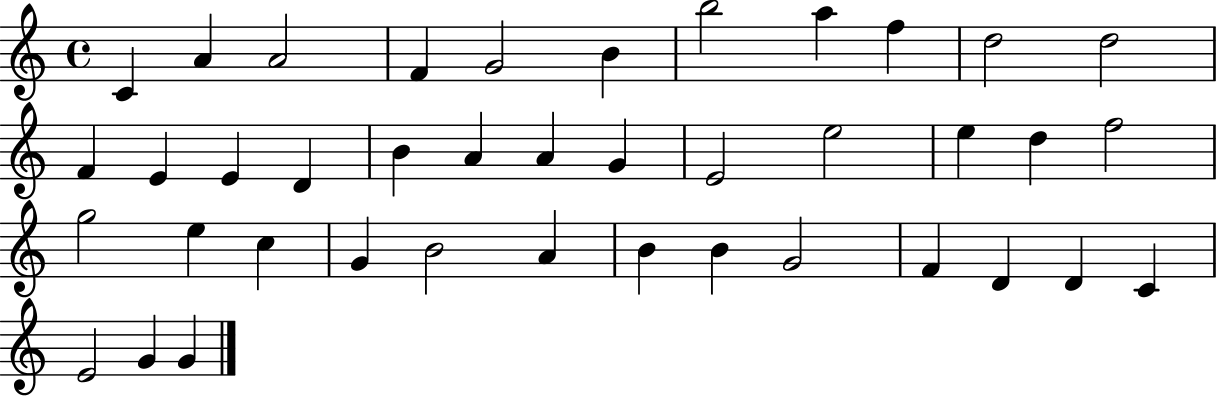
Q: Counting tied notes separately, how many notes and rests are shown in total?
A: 40